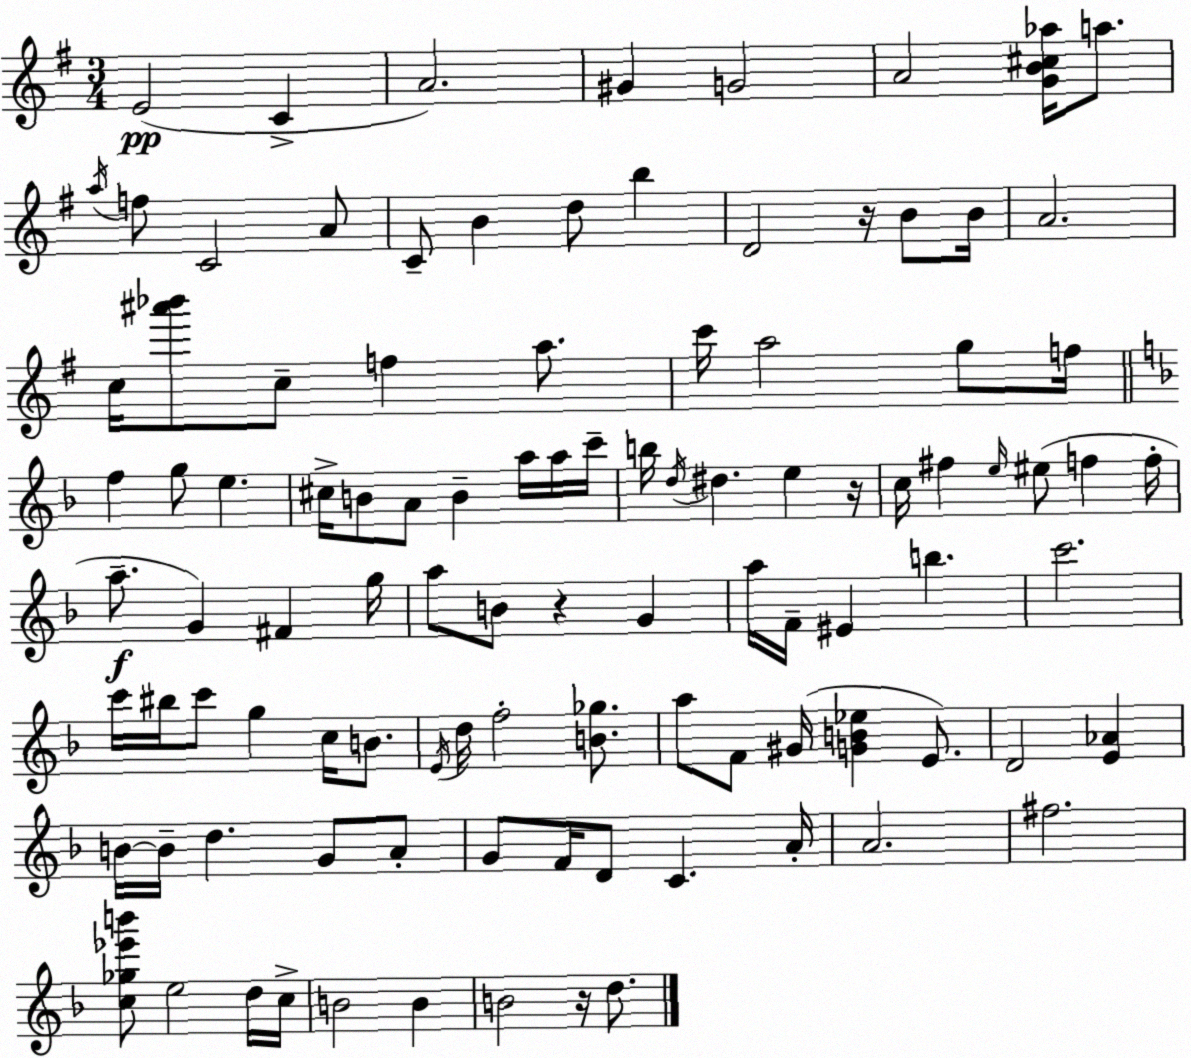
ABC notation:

X:1
T:
M:3/4
L:1/8
K:G
(!pp!E4 !accent!C2 | A6) | ^G2 =G4 | A4 [GB^c_a]/2 =a3/2 |
{/a/2} =f C4 A | !tenuto!C B2 d b2 | D4 z/2 B B/2 | A6 |
c/2 [^a'_b'] !tenuto!c =f2 =a3/2 | c'/2 a4 g =f/2 ||
K:F
f2 g e3 | !accent!^c/2 =B A !tenuto!=B2 a/2 a/2 !tenuto!=c'/2 | =b/2 {/d/2} ^d3 e2 z/2 | c/2 ^f2 {e/2} (^e =f2 .=f/2 |
!f!!tenuto!a3/2 G2) ^F2 g/2 | a =B z2 G2 | a/2 !tenuto!F/2 ^E2 =b3 | c'6 |
c'/2 ^b/2 c' g2 c/2 =B3/2 | {/E/2} d/2 .f4 [=B_g]3/2 | a F (^G/2 [=G=B_e]2 =E3/2) | D4 [E_A]2 |
=B/2- !tenuto!=B/2 d3 G .A | G F/2 D C3 .A/2 | A6 | ^f6 |
[c_g_e'=b'] =e4 d/2 !accent!c/2 | =B4 =B2 | =B4 z/2 d3/2 |]